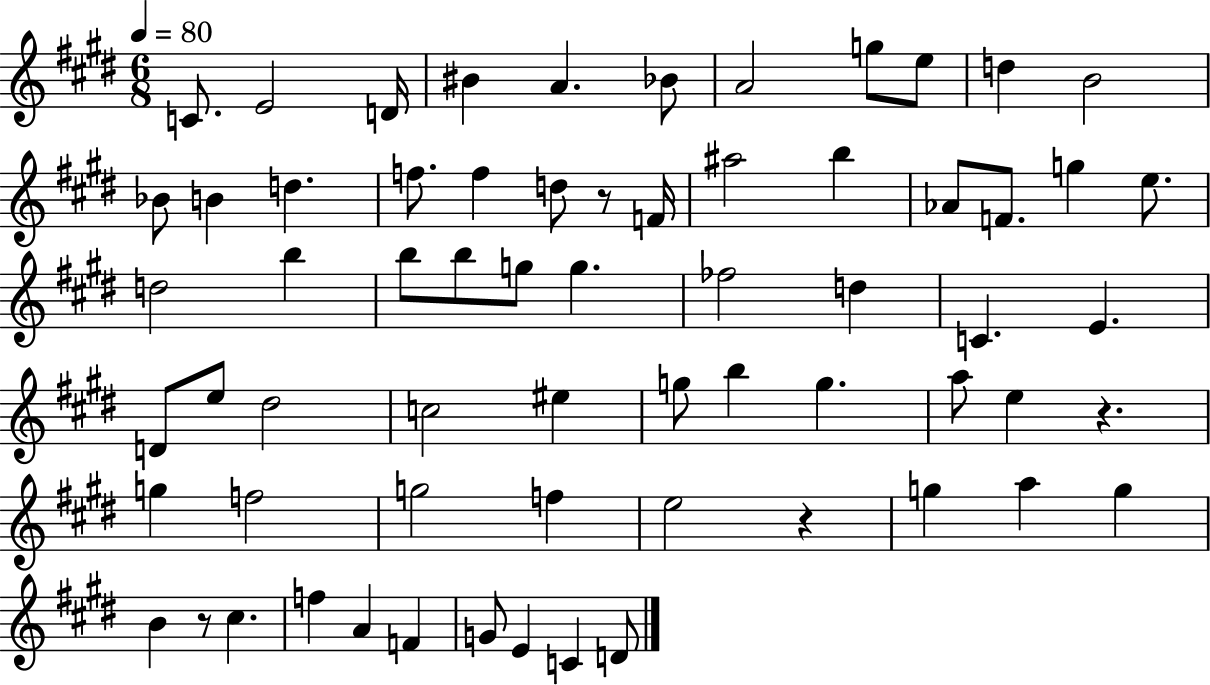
C4/e. E4/h D4/s B#4/q A4/q. Bb4/e A4/h G5/e E5/e D5/q B4/h Bb4/e B4/q D5/q. F5/e. F5/q D5/e R/e F4/s A#5/h B5/q Ab4/e F4/e. G5/q E5/e. D5/h B5/q B5/e B5/e G5/e G5/q. Fb5/h D5/q C4/q. E4/q. D4/e E5/e D#5/h C5/h E#5/q G5/e B5/q G5/q. A5/e E5/q R/q. G5/q F5/h G5/h F5/q E5/h R/q G5/q A5/q G5/q B4/q R/e C#5/q. F5/q A4/q F4/q G4/e E4/q C4/q D4/e